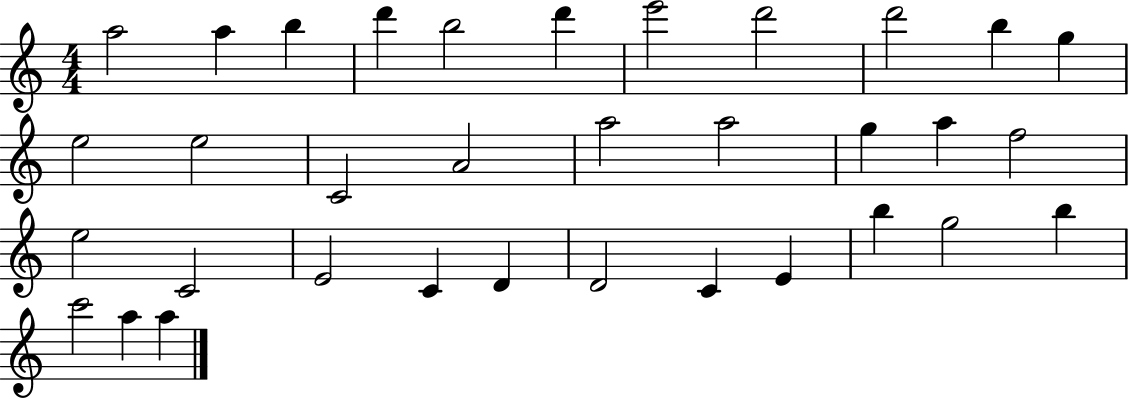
{
  \clef treble
  \numericTimeSignature
  \time 4/4
  \key c \major
  a''2 a''4 b''4 | d'''4 b''2 d'''4 | e'''2 d'''2 | d'''2 b''4 g''4 | \break e''2 e''2 | c'2 a'2 | a''2 a''2 | g''4 a''4 f''2 | \break e''2 c'2 | e'2 c'4 d'4 | d'2 c'4 e'4 | b''4 g''2 b''4 | \break c'''2 a''4 a''4 | \bar "|."
}